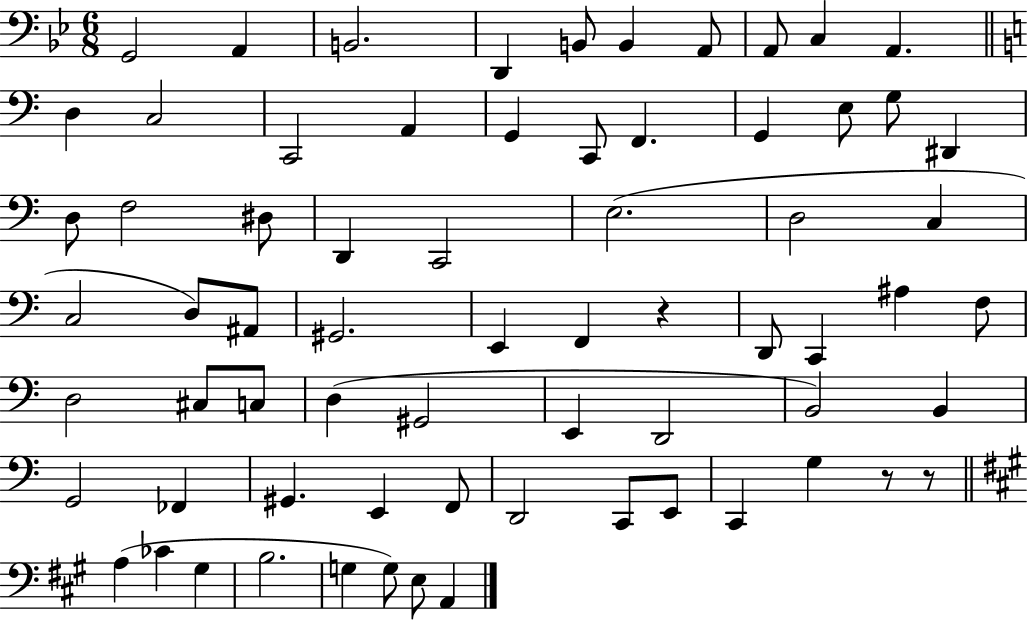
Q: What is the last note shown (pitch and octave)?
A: A2